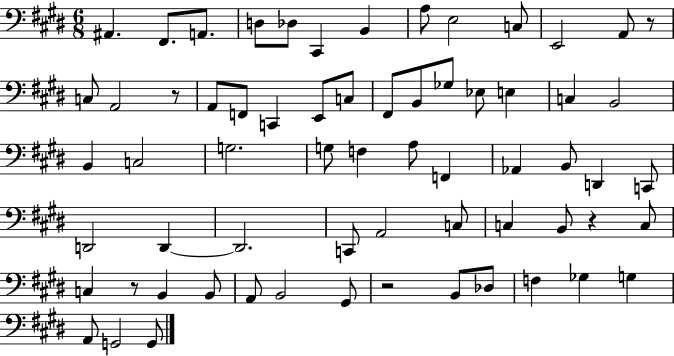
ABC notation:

X:1
T:
M:6/8
L:1/8
K:E clef=bass
^A,,3 F,,3/2 =A,,3/2 | =D, _D, C,,2 B,,2 | A, E,4 =C, | E,,4 A,, z |
=C, A,,4 z | A,, =F,, =C,,2 E,, =C, | F,, B,, _G, _E, =E,2 | =C,2 B,,4 |
B,,2 =C,4 | =G,6 | =G, =F,2 A, =F,,2 | _A,,2 B,, =D,,2 =C,, |
=D,,4 =D,,2- | =D,,6 | =C,, A,,4 =C, | =C,2 B,, z2 =C, |
=C,2 z B,,2 B,, | A,, B,,4 G,, | z4 B,, _D, | =F,2 _G,2 =G,2 |
A,, =G,,4 =G,, |]